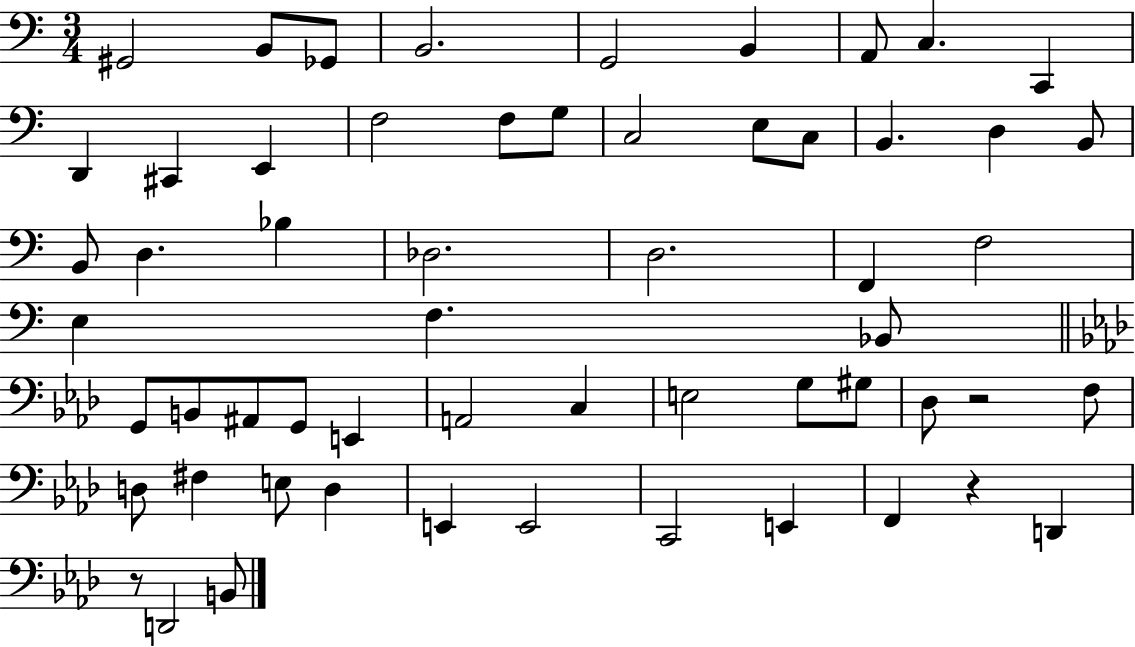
{
  \clef bass
  \numericTimeSignature
  \time 3/4
  \key c \major
  gis,2 b,8 ges,8 | b,2. | g,2 b,4 | a,8 c4. c,4 | \break d,4 cis,4 e,4 | f2 f8 g8 | c2 e8 c8 | b,4. d4 b,8 | \break b,8 d4. bes4 | des2. | d2. | f,4 f2 | \break e4 f4. bes,8 | \bar "||" \break \key f \minor g,8 b,8 ais,8 g,8 e,4 | a,2 c4 | e2 g8 gis8 | des8 r2 f8 | \break d8 fis4 e8 d4 | e,4 e,2 | c,2 e,4 | f,4 r4 d,4 | \break r8 d,2 b,8 | \bar "|."
}